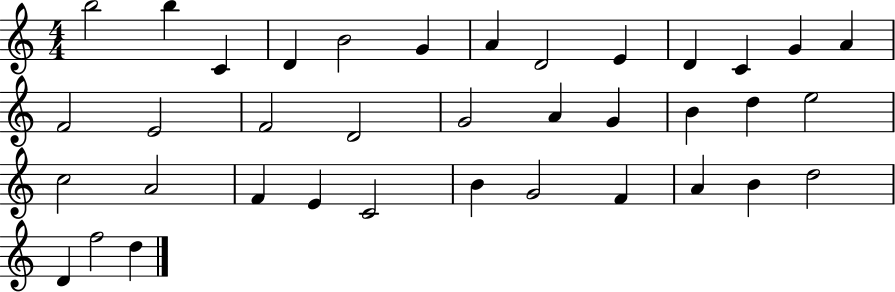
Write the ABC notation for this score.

X:1
T:
M:4/4
L:1/8
K:C
b4 b2 C2 | D2 B4 G2 | A2 D4 E2 | D2 C2 G2 A2 |
F4 E4 | F4 D4 | G4 A2 G2 | B2 d2 e4 |
c4 A4 | F2 E2 C4 | B2 G4 F2 | A2 B2 d4 |
D2 f4 d2 |]